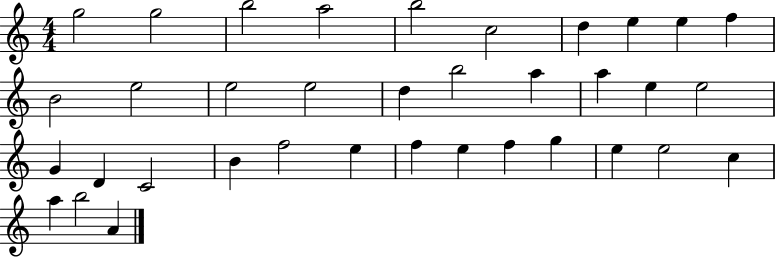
{
  \clef treble
  \numericTimeSignature
  \time 4/4
  \key c \major
  g''2 g''2 | b''2 a''2 | b''2 c''2 | d''4 e''4 e''4 f''4 | \break b'2 e''2 | e''2 e''2 | d''4 b''2 a''4 | a''4 e''4 e''2 | \break g'4 d'4 c'2 | b'4 f''2 e''4 | f''4 e''4 f''4 g''4 | e''4 e''2 c''4 | \break a''4 b''2 a'4 | \bar "|."
}